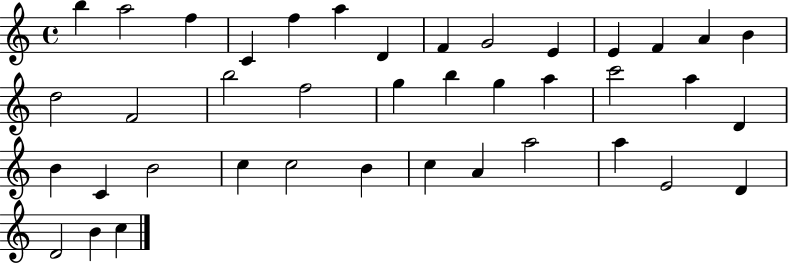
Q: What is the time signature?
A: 4/4